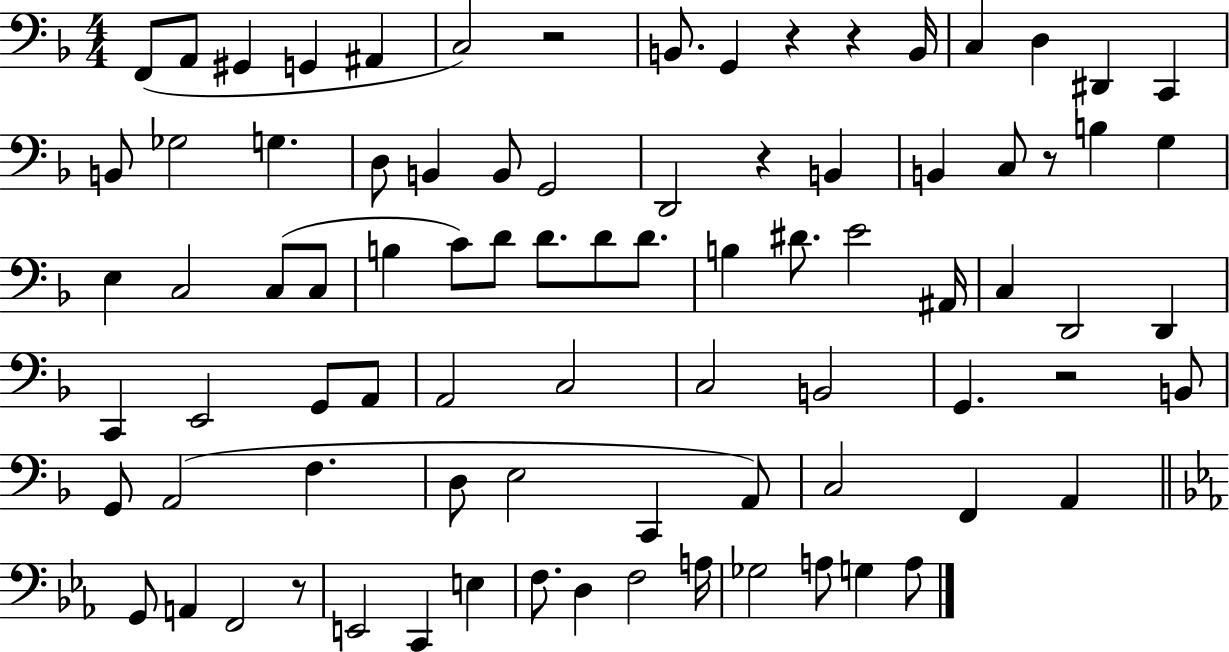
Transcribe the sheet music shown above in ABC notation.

X:1
T:
M:4/4
L:1/8
K:F clef=bass
(F,, A,, ^G,,2 =G,,2 ^A,,2 | C,4) z4 | =B,,3/2 G,,2 z2 z2 =B,,/2 | C,2 D,2 ^D,,2 C,,2 |
=B,, _G,4 =G,3 | D, =B,,2 =B,, G,,4 | D,,4 z2 =B,,2 | =B,,2 C, z =B,2 G,2 |
E,2 C,4 (C, C, | =B,2 C) D D3/2 D D3/2 | =B,2 ^D3/2 E4 ^A,,/2 | C,2 D,,4 D,,2 |
C,,2 E,,4 G,, A,, | A,,4 C,4 | C,4 =B,,4 | G,,3 z4 =B,, |
G,, (A,,4 F,3 | D, E,4 C,,2 A,,) | C,4 F,,2 A,,2 ||
K:Cm clef=bass
G,, =A,,2 F,,4 z | =E,,4 C,,2 =E,2 | F,3/2 D,2 F,4 =A,/2 | _G,4 =A, =G,2 =A, |]